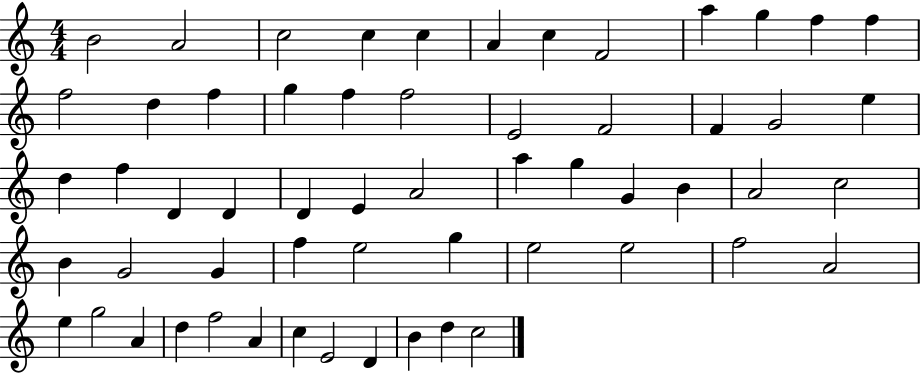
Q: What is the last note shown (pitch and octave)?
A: C5